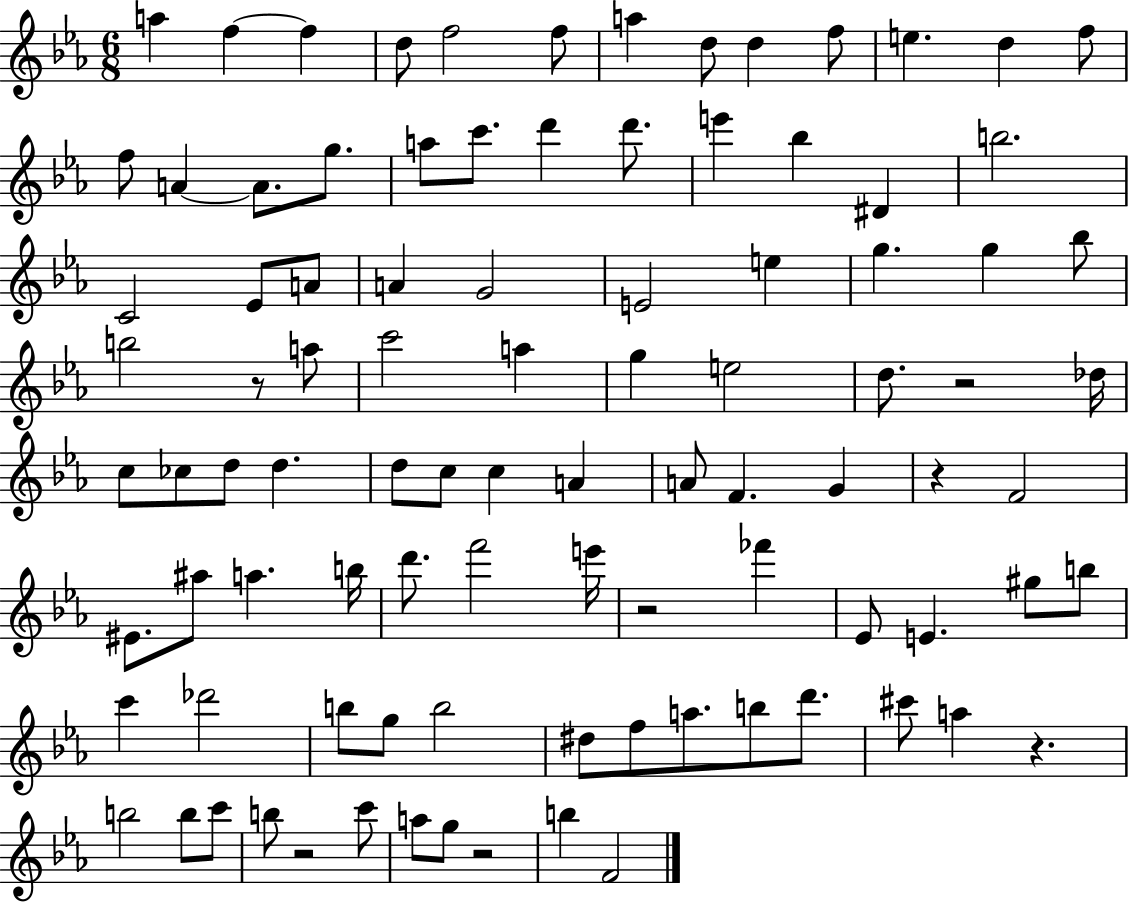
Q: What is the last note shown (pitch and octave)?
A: F4